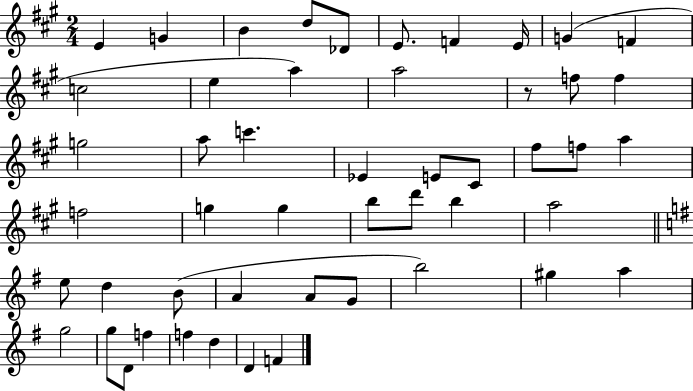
E4/q G4/q B4/q D5/e Db4/e E4/e. F4/q E4/s G4/q F4/q C5/h E5/q A5/q A5/h R/e F5/e F5/q G5/h A5/e C6/q. Eb4/q E4/e C#4/e F#5/e F5/e A5/q F5/h G5/q G5/q B5/e D6/e B5/q A5/h E5/e D5/q B4/e A4/q A4/e G4/e B5/h G#5/q A5/q G5/h G5/e D4/e F5/q F5/q D5/q D4/q F4/q